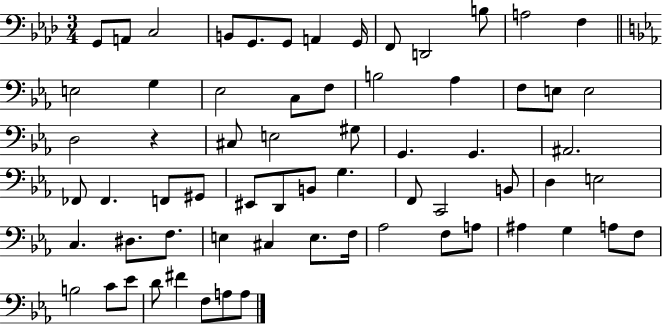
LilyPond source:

{
  \clef bass
  \numericTimeSignature
  \time 3/4
  \key aes \major
  g,8 a,8 c2 | b,8 g,8. g,8 a,4 g,16 | f,8 d,2 b8 | a2 f4 | \break \bar "||" \break \key ees \major e2 g4 | ees2 c8 f8 | b2 aes4 | f8 e8 e2 | \break d2 r4 | cis8 e2 gis8 | g,4. g,4. | ais,2. | \break fes,8 fes,4. f,8 gis,8 | eis,8 d,8 b,8 g4. | f,8 c,2 b,8 | d4 e2 | \break c4. dis8. f8. | e4 cis4 e8. f16 | aes2 f8 a8 | ais4 g4 a8 f8 | \break b2 c'8 ees'8 | d'8 fis'4 f8 a8 a8 | \bar "|."
}